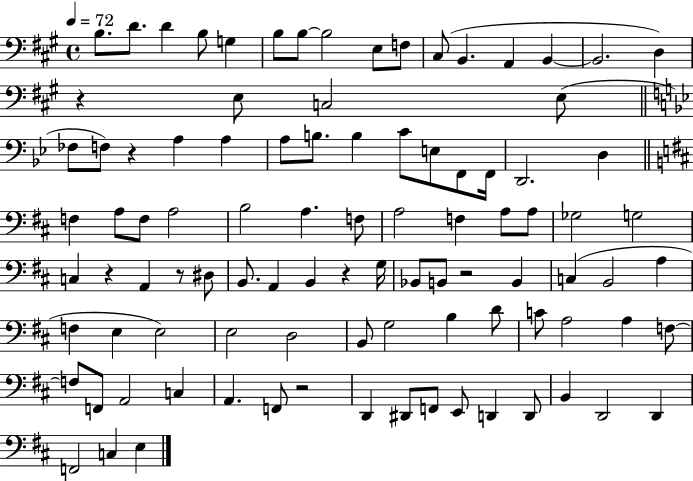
B3/e. D4/e. D4/q B3/e G3/q B3/e B3/e B3/h E3/e F3/e C#3/e B2/q. A2/q B2/q B2/h. D3/q R/q E3/e C3/h E3/e Fb3/e F3/e R/q A3/q A3/q A3/e B3/e. B3/q C4/e E3/e F2/e F2/s D2/h. D3/q F3/q A3/e F3/e A3/h B3/h A3/q. F3/e A3/h F3/q A3/e A3/e Gb3/h G3/h C3/q R/q A2/q R/e D#3/e B2/e. A2/q B2/q R/q G3/s Bb2/e B2/e R/h B2/q C3/q B2/h A3/q F3/q E3/q E3/h E3/h D3/h B2/e G3/h B3/q D4/e C4/e A3/h A3/q F3/e F3/e F2/e A2/h C3/q A2/q. F2/e R/h D2/q D#2/e F2/e E2/e D2/q D2/e B2/q D2/h D2/q F2/h C3/q E3/q